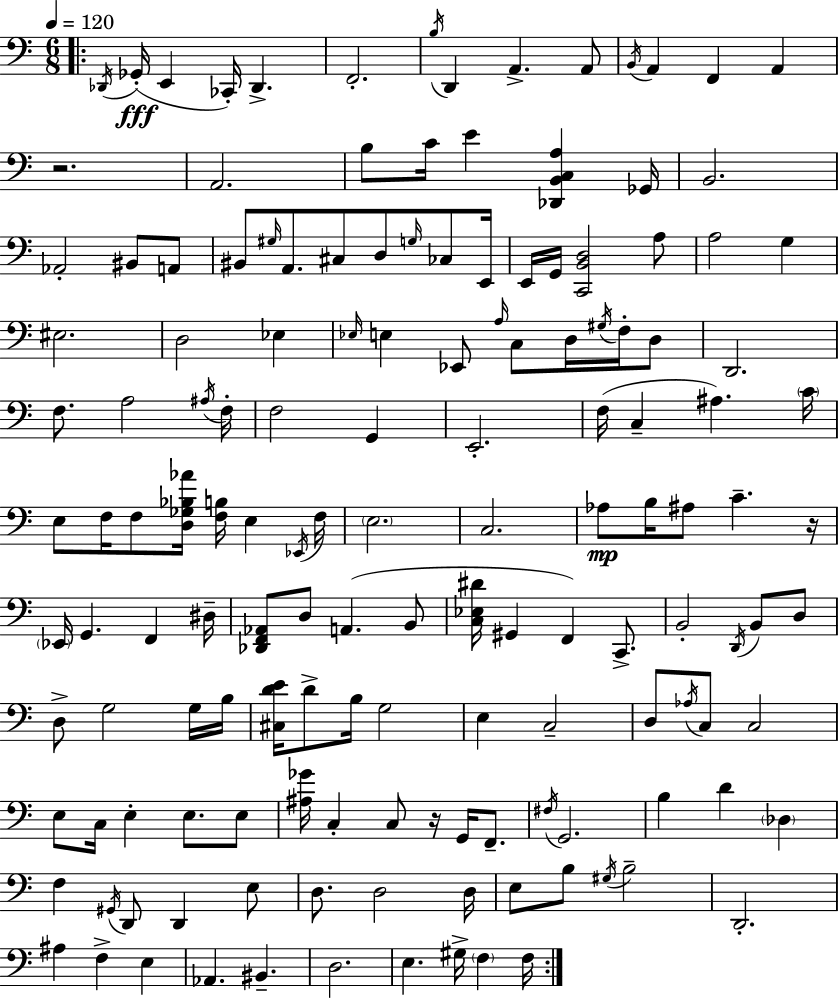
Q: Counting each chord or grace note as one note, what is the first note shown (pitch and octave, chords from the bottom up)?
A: Db2